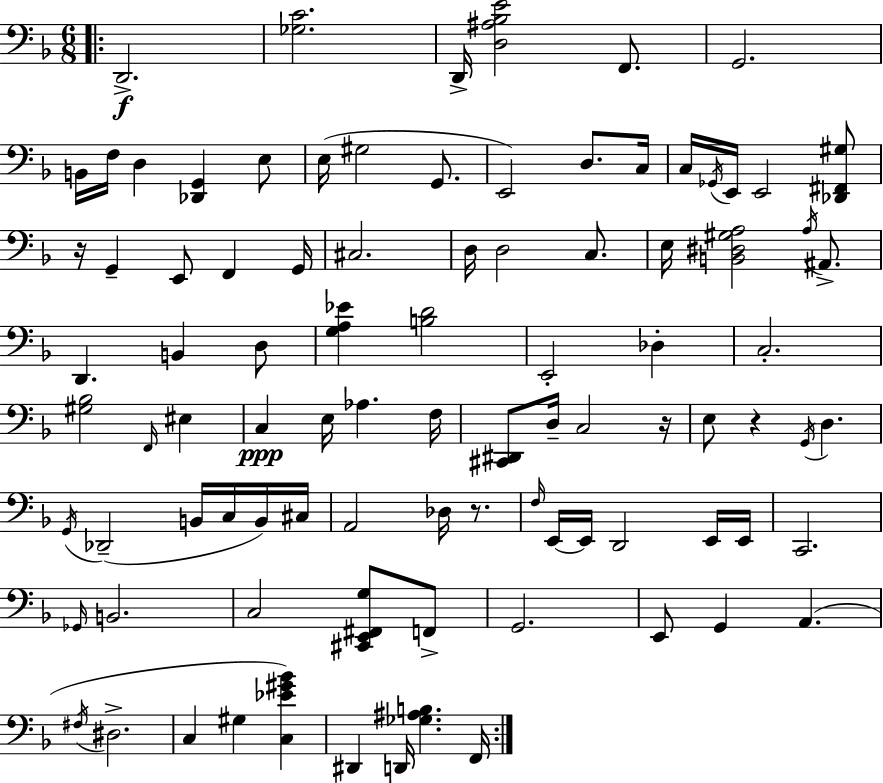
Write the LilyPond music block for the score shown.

{
  \clef bass
  \numericTimeSignature
  \time 6/8
  \key f \major
  \repeat volta 2 { \bar ".|:" d,2.->\f | <ges c'>2. | d,16-> <d ais bes e'>2 f,8. | g,2. | \break b,16 f16 d4 <des, g,>4 e8 | e16( gis2 g,8. | e,2) d8. c16 | c16 \acciaccatura { ges,16 } e,16 e,2 <des, fis, gis>8 | \break r16 g,4-- e,8 f,4 g,16 | cis2. | d16 d2 c8. | e16 <b, dis gis a>2 \acciaccatura { a16 } ais,8.-> | \break d,4. b,4 d8 | <g a ees'>4 <b d'>2 | e,2-. des4-. | c2.-. | \break <gis bes>2 \grace { f,16 } eis4 | c4\ppp e16 aes4. f16 | <cis, dis,>8 d16-- c2 r16 | e8 r4 \acciaccatura { g,16 } d4. | \break \acciaccatura { g,16 } des,2--( b,16 c16 b,16) cis16 | a,2 des16 r8. | \grace { f16 } e,16~ e,16 d,2 e,16 e,16 | c,2. | \break \grace { ges,16 } b,2. | c2 <cis, e, fis, g>8 f,8-> | g,2. | e,8 g,4 a,4.( | \break \acciaccatura { fis16 } dis2.-> | c4 gis4 <c ees' gis' bes'>4) | dis,4 d,16 <ges ais b>4. f,16 | }
}